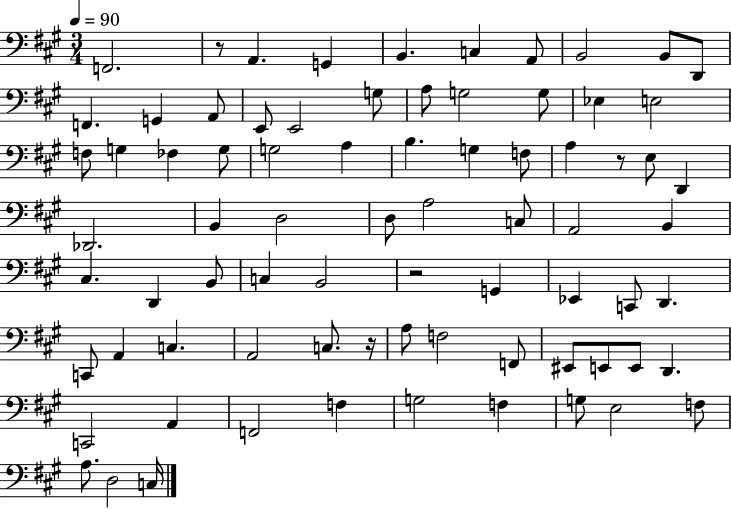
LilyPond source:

{
  \clef bass
  \numericTimeSignature
  \time 3/4
  \key a \major
  \tempo 4 = 90
  f,2. | r8 a,4. g,4 | b,4. c4 a,8 | b,2 b,8 d,8 | \break f,4. g,4 a,8 | e,8 e,2 g8 | a8 g2 g8 | ees4 e2 | \break f8 g4 fes4 g8 | g2 a4 | b4. g4 f8 | a4 r8 e8 d,4 | \break des,2. | b,4 d2 | d8 a2 c8 | a,2 b,4 | \break cis4. d,4 b,8 | c4 b,2 | r2 g,4 | ees,4 c,8 d,4. | \break c,8 a,4 c4. | a,2 c8. r16 | a8 f2 f,8 | eis,8 e,8 e,8 d,4. | \break c,2 a,4 | f,2 f4 | g2 f4 | g8 e2 f8 | \break a8. d2 c16 | \bar "|."
}